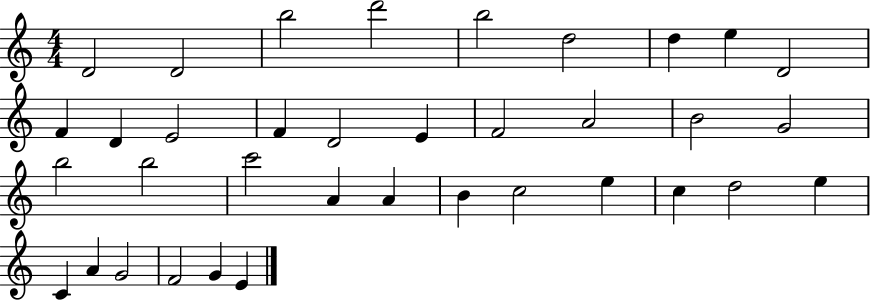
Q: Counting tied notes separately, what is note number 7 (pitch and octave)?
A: D5